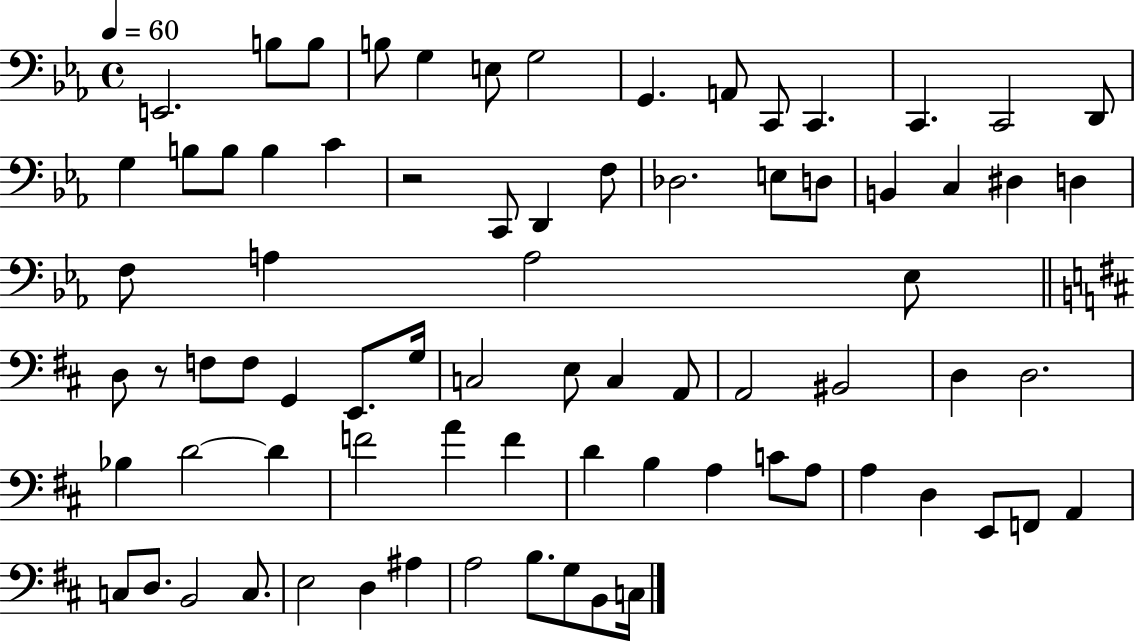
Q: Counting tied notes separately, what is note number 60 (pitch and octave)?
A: D3